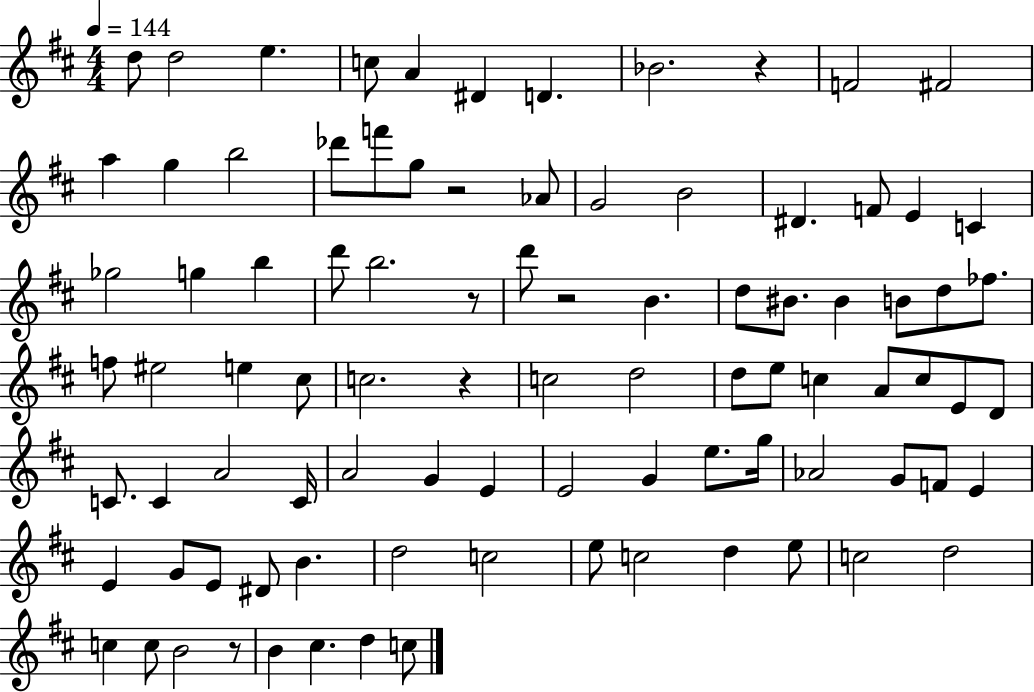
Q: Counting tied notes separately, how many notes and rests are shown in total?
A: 91